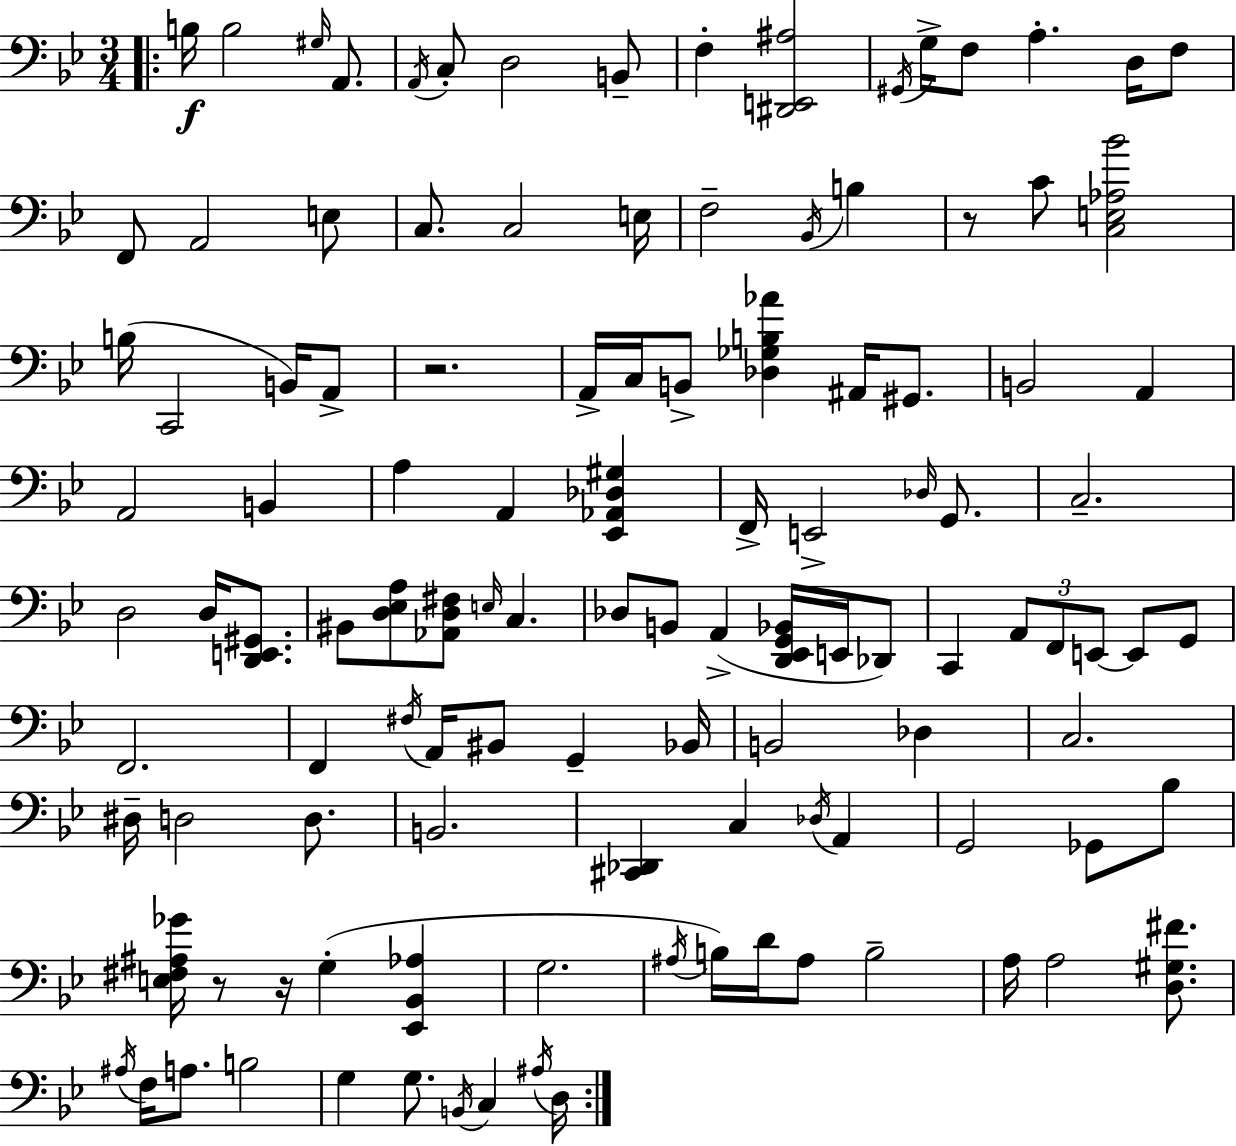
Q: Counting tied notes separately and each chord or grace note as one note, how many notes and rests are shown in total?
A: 116